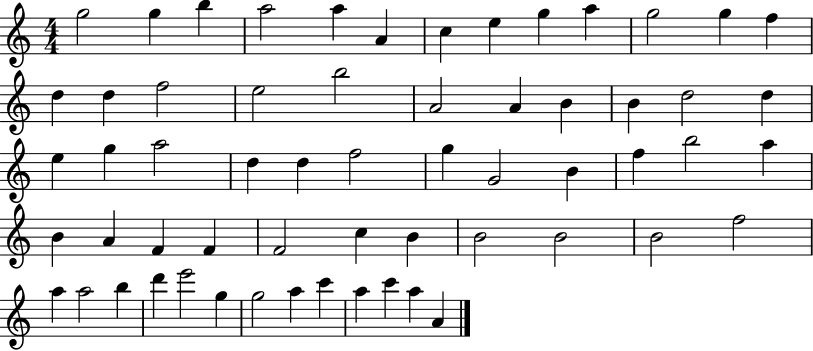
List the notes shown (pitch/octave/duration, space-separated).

G5/h G5/q B5/q A5/h A5/q A4/q C5/q E5/q G5/q A5/q G5/h G5/q F5/q D5/q D5/q F5/h E5/h B5/h A4/h A4/q B4/q B4/q D5/h D5/q E5/q G5/q A5/h D5/q D5/q F5/h G5/q G4/h B4/q F5/q B5/h A5/q B4/q A4/q F4/q F4/q F4/h C5/q B4/q B4/h B4/h B4/h F5/h A5/q A5/h B5/q D6/q E6/h G5/q G5/h A5/q C6/q A5/q C6/q A5/q A4/q